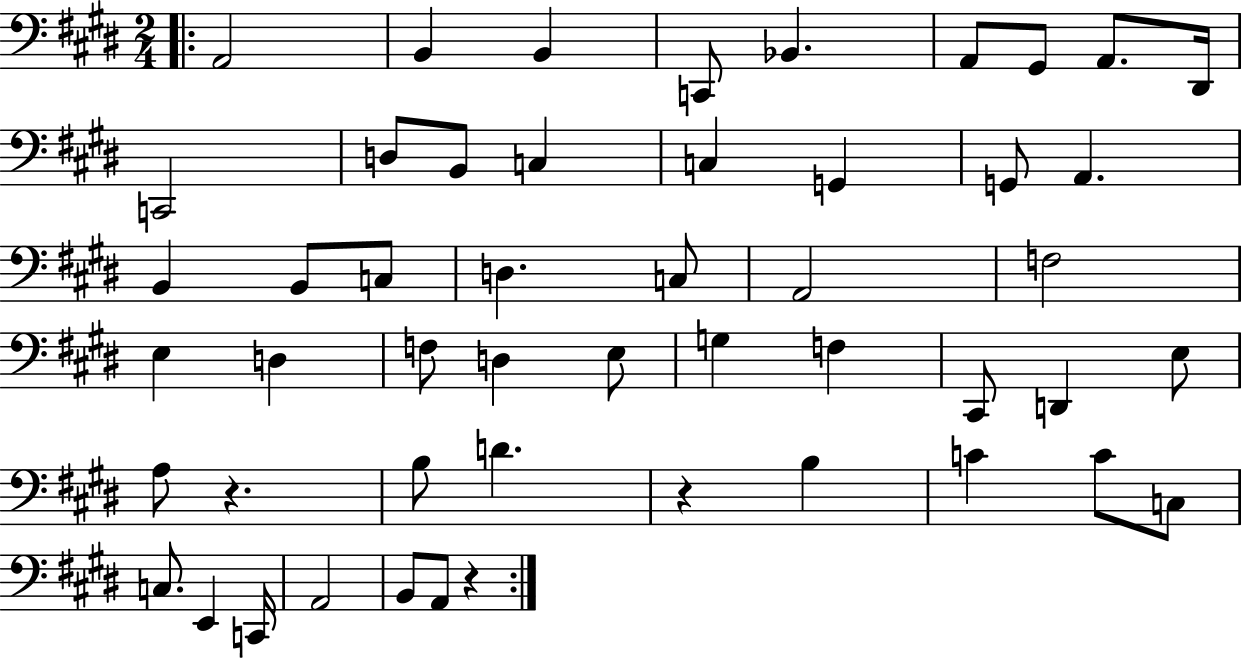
X:1
T:
M:2/4
L:1/8
K:E clef=bass
|: A,,4 | B,,2 B,,2 | =C,, _B,,3 | A,, G,, A,,3/2 D,,/2 |
=C,,4 | =D, B,, =C,2 | =C,2 =G,,2 | =G,, A,,3 |
B,,2 B,, =C, | =D,3 =C, | A,,4 | =F,4 |
E,2 =D,2 | =F, =D,2 E, | =G,2 =F,2 | C,, =D,,2 E, |
A, z3 | B, =D3 | z2 B,2 | =C2 =C =C, |
=C,3/2 E,,2 =C,,/2 | A,,4 | B,, A,, z2 :|